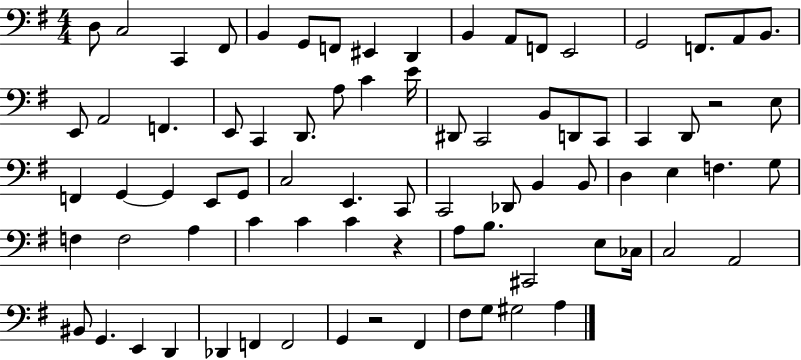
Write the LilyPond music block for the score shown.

{
  \clef bass
  \numericTimeSignature
  \time 4/4
  \key g \major
  d8 c2 c,4 fis,8 | b,4 g,8 f,8 eis,4 d,4 | b,4 a,8 f,8 e,2 | g,2 f,8. a,8 b,8. | \break e,8 a,2 f,4. | e,8 c,4 d,8. a8 c'4 e'16 | dis,8 c,2 b,8 d,8 c,8 | c,4 d,8 r2 e8 | \break f,4 g,4~ g,4 e,8 g,8 | c2 e,4. c,8 | c,2 des,8 b,4 b,8 | d4 e4 f4. g8 | \break f4 f2 a4 | c'4 c'4 c'4 r4 | a8 b8. cis,2 e8 ces16 | c2 a,2 | \break bis,8 g,4. e,4 d,4 | des,4 f,4 f,2 | g,4 r2 fis,4 | fis8 g8 gis2 a4 | \break \bar "|."
}